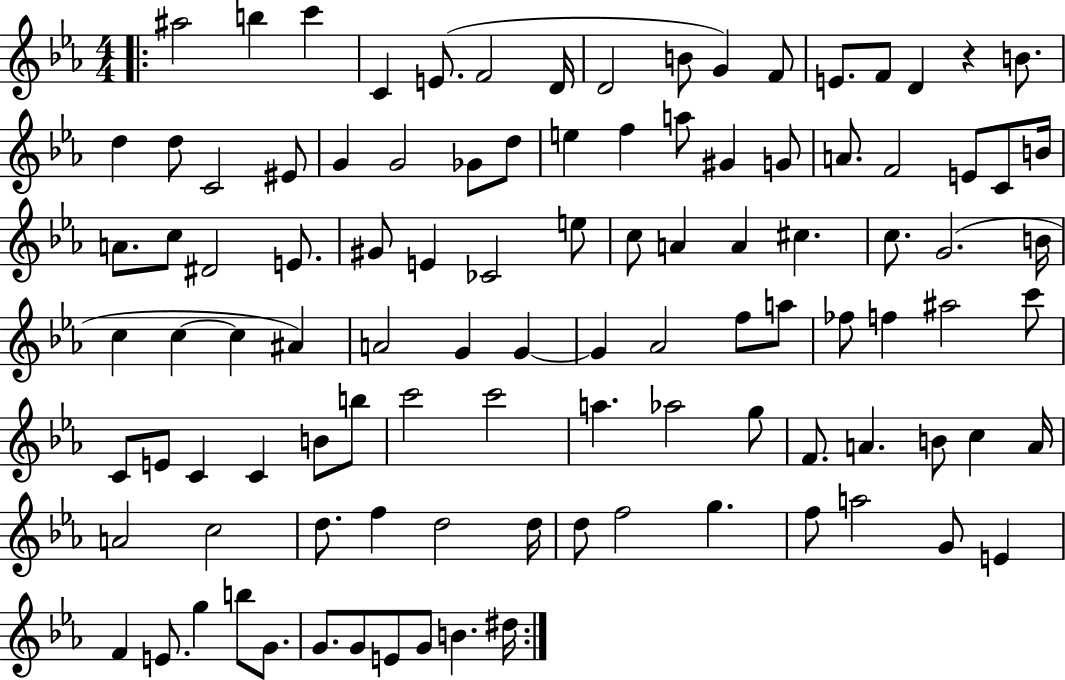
A#5/h B5/q C6/q C4/q E4/e. F4/h D4/s D4/h B4/e G4/q F4/e E4/e. F4/e D4/q R/q B4/e. D5/q D5/e C4/h E#4/e G4/q G4/h Gb4/e D5/e E5/q F5/q A5/e G#4/q G4/e A4/e. F4/h E4/e C4/e B4/s A4/e. C5/e D#4/h E4/e. G#4/e E4/q Cb4/h E5/e C5/e A4/q A4/q C#5/q. C5/e. G4/h. B4/s C5/q C5/q C5/q A#4/q A4/h G4/q G4/q G4/q Ab4/h F5/e A5/e Fb5/e F5/q A#5/h C6/e C4/e E4/e C4/q C4/q B4/e B5/e C6/h C6/h A5/q. Ab5/h G5/e F4/e. A4/q. B4/e C5/q A4/s A4/h C5/h D5/e. F5/q D5/h D5/s D5/e F5/h G5/q. F5/e A5/h G4/e E4/q F4/q E4/e. G5/q B5/e G4/e. G4/e. G4/e E4/e G4/e B4/q. D#5/s